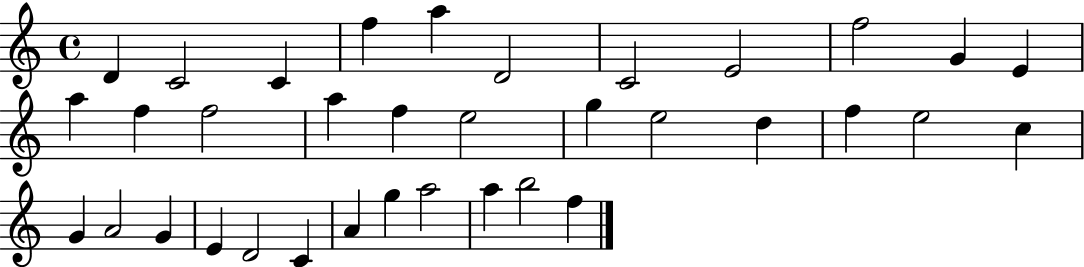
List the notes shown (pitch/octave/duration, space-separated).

D4/q C4/h C4/q F5/q A5/q D4/h C4/h E4/h F5/h G4/q E4/q A5/q F5/q F5/h A5/q F5/q E5/h G5/q E5/h D5/q F5/q E5/h C5/q G4/q A4/h G4/q E4/q D4/h C4/q A4/q G5/q A5/h A5/q B5/h F5/q